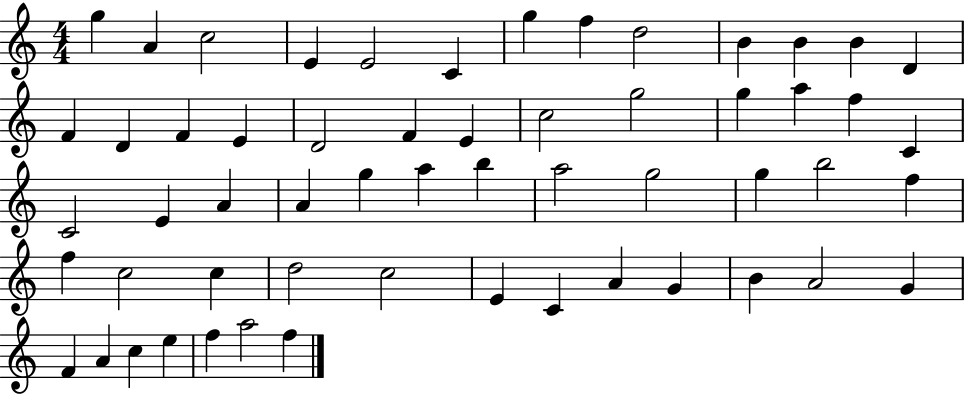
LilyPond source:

{
  \clef treble
  \numericTimeSignature
  \time 4/4
  \key c \major
  g''4 a'4 c''2 | e'4 e'2 c'4 | g''4 f''4 d''2 | b'4 b'4 b'4 d'4 | \break f'4 d'4 f'4 e'4 | d'2 f'4 e'4 | c''2 g''2 | g''4 a''4 f''4 c'4 | \break c'2 e'4 a'4 | a'4 g''4 a''4 b''4 | a''2 g''2 | g''4 b''2 f''4 | \break f''4 c''2 c''4 | d''2 c''2 | e'4 c'4 a'4 g'4 | b'4 a'2 g'4 | \break f'4 a'4 c''4 e''4 | f''4 a''2 f''4 | \bar "|."
}